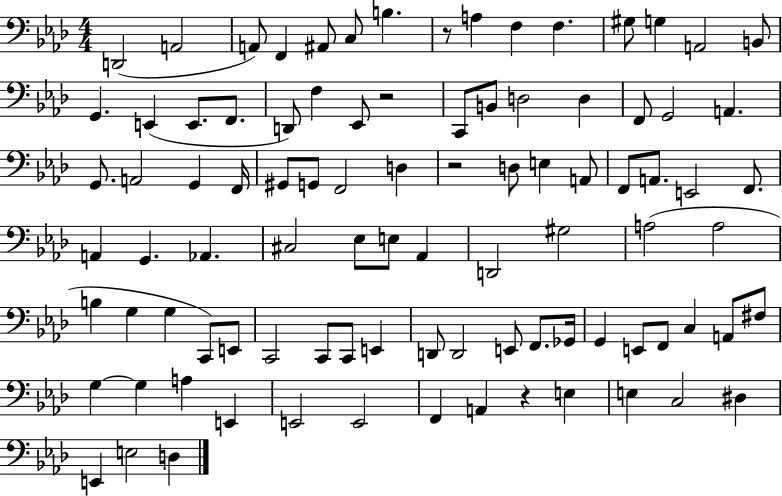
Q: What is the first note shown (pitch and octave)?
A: D2